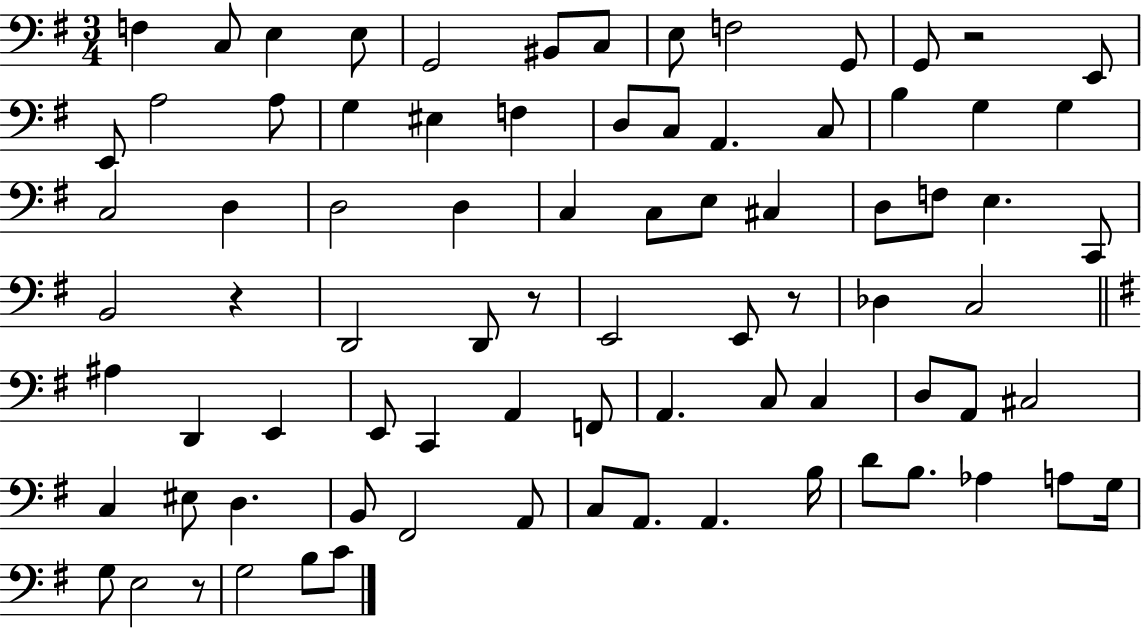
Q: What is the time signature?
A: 3/4